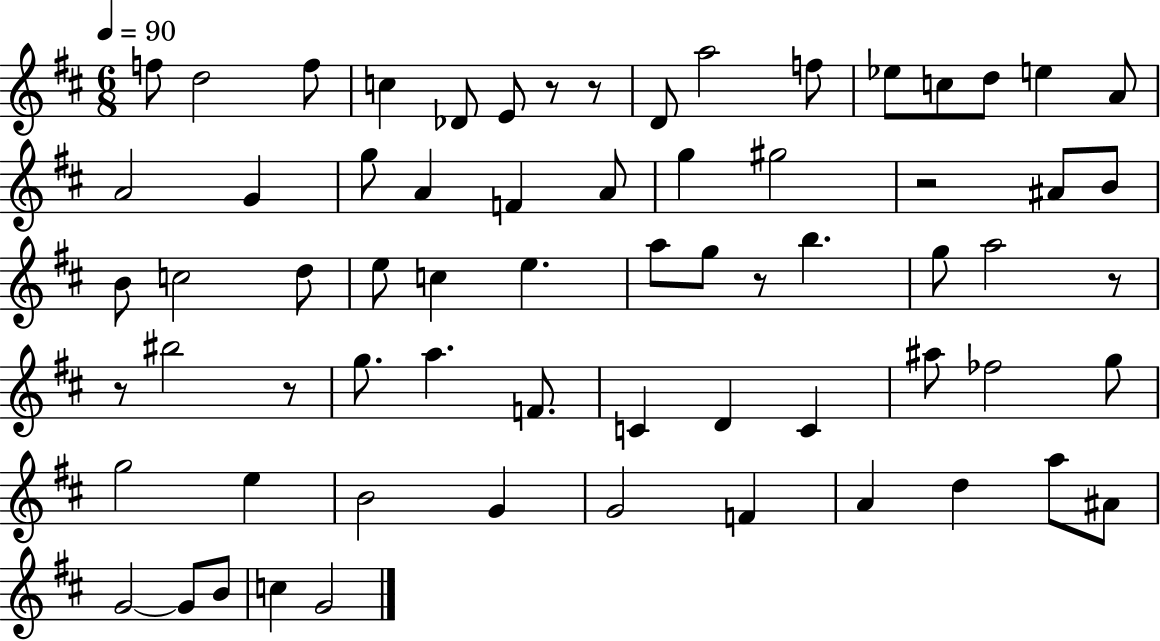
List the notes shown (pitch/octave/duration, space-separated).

F5/e D5/h F5/e C5/q Db4/e E4/e R/e R/e D4/e A5/h F5/e Eb5/e C5/e D5/e E5/q A4/e A4/h G4/q G5/e A4/q F4/q A4/e G5/q G#5/h R/h A#4/e B4/e B4/e C5/h D5/e E5/e C5/q E5/q. A5/e G5/e R/e B5/q. G5/e A5/h R/e R/e B#5/h R/e G5/e. A5/q. F4/e. C4/q D4/q C4/q A#5/e Fb5/h G5/e G5/h E5/q B4/h G4/q G4/h F4/q A4/q D5/q A5/e A#4/e G4/h G4/e B4/e C5/q G4/h